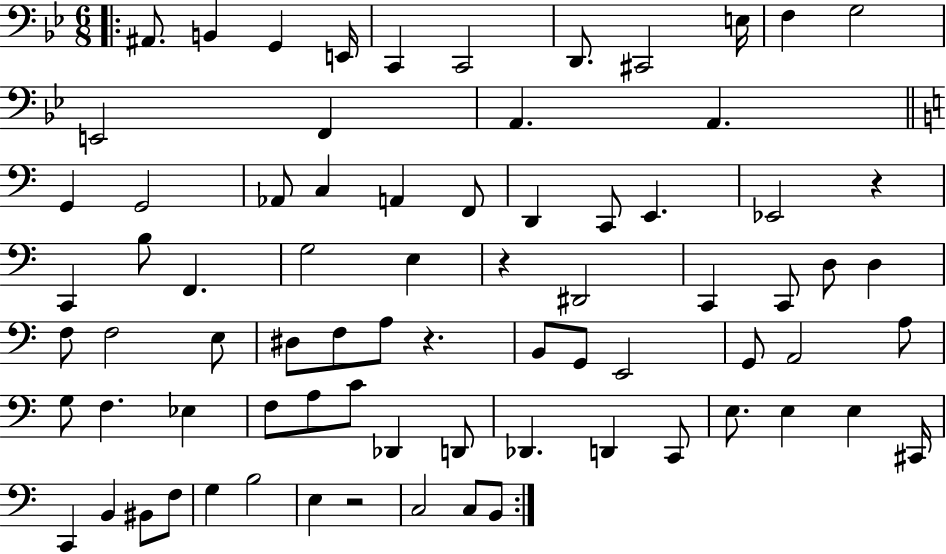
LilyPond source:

{
  \clef bass
  \numericTimeSignature
  \time 6/8
  \key bes \major
  \repeat volta 2 { \bar ".|:" ais,8. b,4 g,4 e,16 | c,4 c,2 | d,8. cis,2 e16 | f4 g2 | \break e,2 f,4 | a,4. a,4. | \bar "||" \break \key c \major g,4 g,2 | aes,8 c4 a,4 f,8 | d,4 c,8 e,4. | ees,2 r4 | \break c,4 b8 f,4. | g2 e4 | r4 dis,2 | c,4 c,8 d8 d4 | \break f8 f2 e8 | dis8 f8 a8 r4. | b,8 g,8 e,2 | g,8 a,2 a8 | \break g8 f4. ees4 | f8 a8 c'8 des,4 d,8 | des,4. d,4 c,8 | e8. e4 e4 cis,16 | \break c,4 b,4 bis,8 f8 | g4 b2 | e4 r2 | c2 c8 b,8 | \break }
}